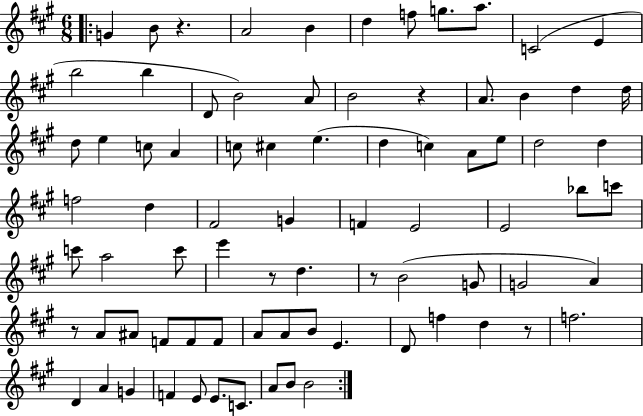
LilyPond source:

{
  \clef treble
  \numericTimeSignature
  \time 6/8
  \key a \major
  \repeat volta 2 { \bar ".|:" g'4 b'8 r4. | a'2 b'4 | d''4 f''8 g''8. a''8. | c'2( e'4 | \break b''2 b''4 | d'8 b'2) a'8 | b'2 r4 | a'8. b'4 d''4 d''16 | \break d''8 e''4 c''8 a'4 | c''8 cis''4 e''4.( | d''4 c''4) a'8 e''8 | d''2 d''4 | \break f''2 d''4 | fis'2 g'4 | f'4 e'2 | e'2 bes''8 c'''8 | \break c'''8 a''2 c'''8 | e'''4 r8 d''4. | r8 b'2( g'8 | g'2 a'4) | \break r8 a'8 ais'8 f'8 f'8 f'8 | a'8 a'8 b'8 e'4. | d'8 f''4 d''4 r8 | f''2. | \break d'4 a'4 g'4 | f'4 e'8 e'8. c'8. | a'8 b'8 b'2 | }
}